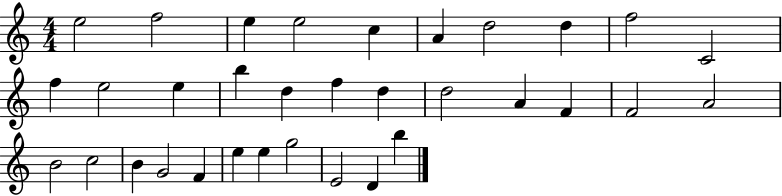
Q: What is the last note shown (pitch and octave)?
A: B5